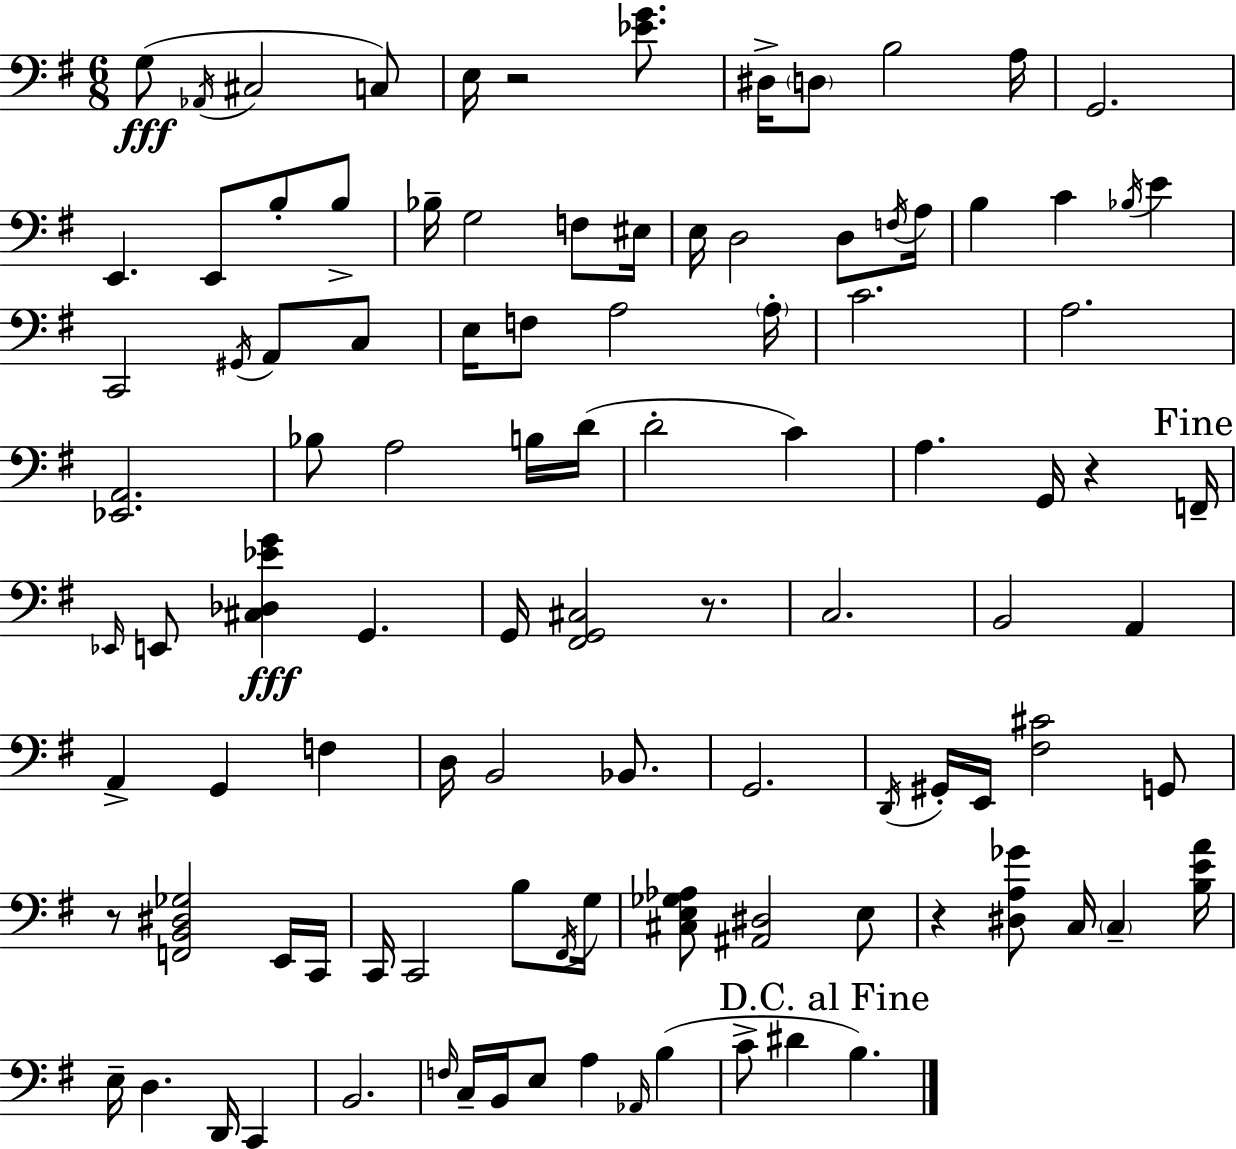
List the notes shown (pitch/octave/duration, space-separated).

G3/e {Ab2/s} C#3/h C3/e E3/s R/h [Eb4,G4]/e. D#3/s D3/e B3/h A3/s G2/h. E2/q. E2/e B3/e B3/e Bb3/s G3/h F3/e E#3/s E3/s D3/h D3/e {F3/s} A3/s B3/q C4/q {Bb3/s} E4/q C2/h {G#2/s} A2/e C3/e E3/s F3/e A3/h A3/s C4/h. A3/h. [Eb2,A2]/h. Bb3/e A3/h B3/s D4/s D4/h C4/q A3/q. G2/s R/q F2/s {Eb2/s} E2/e [C#3,Db3,Eb4,G4]/q G2/q. G2/s [F#2,G2,C#3]/h R/e. C3/h. B2/h A2/q A2/q G2/q F3/q D3/s B2/h Bb2/e. G2/h. {D2/s} G#2/s E2/s [F#3,C#4]/h G2/e R/e [F2,B2,D#3,Gb3]/h E2/s C2/s C2/s C2/h B3/e {F#2/s} G3/s [C#3,E3,Gb3,Ab3]/e [A#2,D#3]/h E3/e R/q [D#3,A3,Gb4]/e C3/s C3/q [B3,E4,A4]/s E3/s D3/q. D2/s C2/q B2/h. {F3/s} C3/s B2/s E3/e A3/q {Ab2/s} B3/q C4/e D#4/q B3/q.